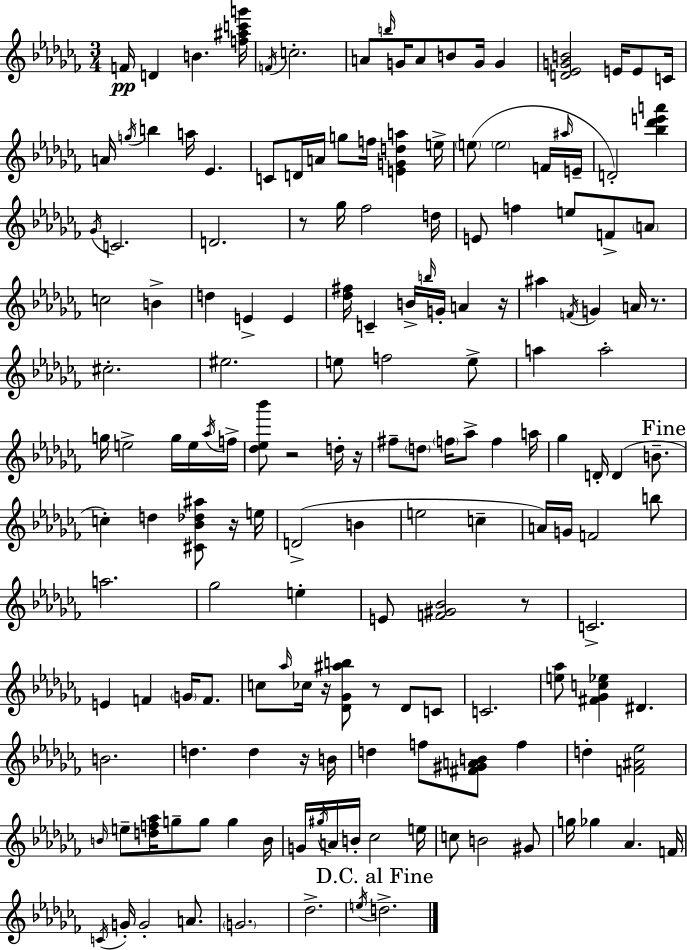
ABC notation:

X:1
T:
M:3/4
L:1/8
K:Abm
!pp!=F/2 =D2 =B3 [=f^a=c'=g']/2 | {/=F/2} .=c6 | =A {=b/2} =G/2 =A =B =G/2 =G2 | [=DE=G=B]4 =E/2 =E =C/2 |
=A/2 {/=g/2} =b2 =a/2 E3 | =C =D/2 =A/2 =g =f/2 [=E=G=d=a]2 !accent!=e/2 | (=e =e4 =F/2 {^a/2} !tenuto!=E/2 | .=D4) [b_d'=e'=a']2 |
{/G/2} =C6 | =D6 | z g/2 f4 =d/2 | =E =f2 =e !accent!=F =A |
=c4 !accent!=B2 | =d2 !accent!=E2 =E2 | [d^f]/2 !tenuto!=C2 !accent!=B/2 {=b/2} .=G/2 =A2 z/2 | ^a2 {/=F/2} =G2 =A/2 z3/2 |
.^c6 | ^e6 | =e =f4 !accent!=e | =a2 .=a4 |
=g/2 !accent!=e4 =g/2 =e/2 {/a/2} !accent!=f/2 | [deb'] z4 .=d/2 z/2 | !tenuto!^f =d =f/2 !accent!a =f2 =a/2 | g2 .=D/2 (=D2 !tenuto!=B3/2 "^Fine"|
.=c2) =d2 [^CB_d^a] z/2 =e/2 | (!accent!=D4 =B2 | =e4 !tenuto!=c2 | =A/2) =G/2 =F4 =b |
=a6 | g4 .=e2 | =E [=F^GB]4 z | !accent!=C6 |
=E2 =F2 =G/2 =F3/2 | =c {a/2} _c/2 z/2 [DG^a=b] z D =C | =C6 | [=ea] [^FG=c_e]2 ^D3 |
=B6 | =d3 =d2 z/2 =B/2 | =d2 =f [^F^G=A=B] =f2 | .=d2 [=F^Ae]4 |
{=B/2} !tenuto!=e [=d=fa]/2 !tenuto!=g =g =g2 =B/2 | =G/2 {/^g/2} =A/2 .=B/2 c4 =e/2 | =c =B4 ^G | =g/2 _g2 A3 =F/2 |
{/=C/2} .=G/2 .=G4 =A3/2 | =G6 | !accent!d6 | {/=e/2} !accent!=d6 "^D.C. al Fine"|]